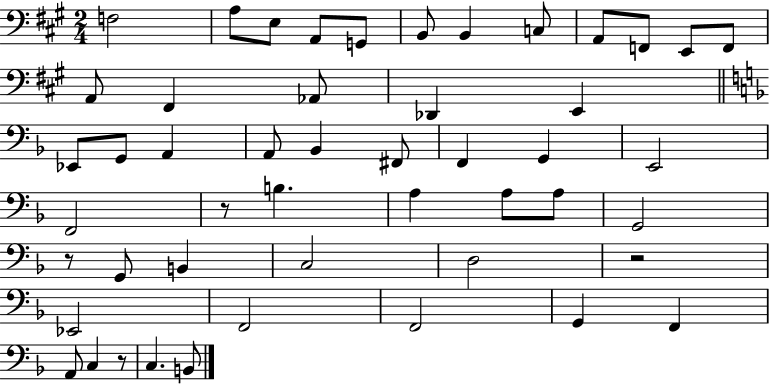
{
  \clef bass
  \numericTimeSignature
  \time 2/4
  \key a \major
  f2 | a8 e8 a,8 g,8 | b,8 b,4 c8 | a,8 f,8 e,8 f,8 | \break a,8 fis,4 aes,8 | des,4 e,4 | \bar "||" \break \key d \minor ees,8 g,8 a,4 | a,8 bes,4 fis,8 | f,4 g,4 | e,2 | \break f,2 | r8 b4. | a4 a8 a8 | g,2 | \break r8 g,8 b,4 | c2 | d2 | r2 | \break ees,2 | f,2 | f,2 | g,4 f,4 | \break a,8 c4 r8 | c4. b,8 | \bar "|."
}